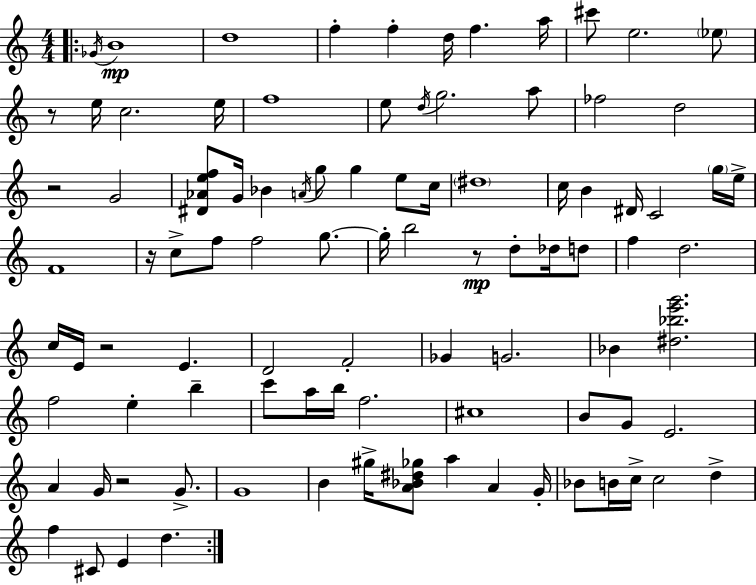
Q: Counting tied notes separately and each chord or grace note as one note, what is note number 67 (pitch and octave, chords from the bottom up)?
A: B4